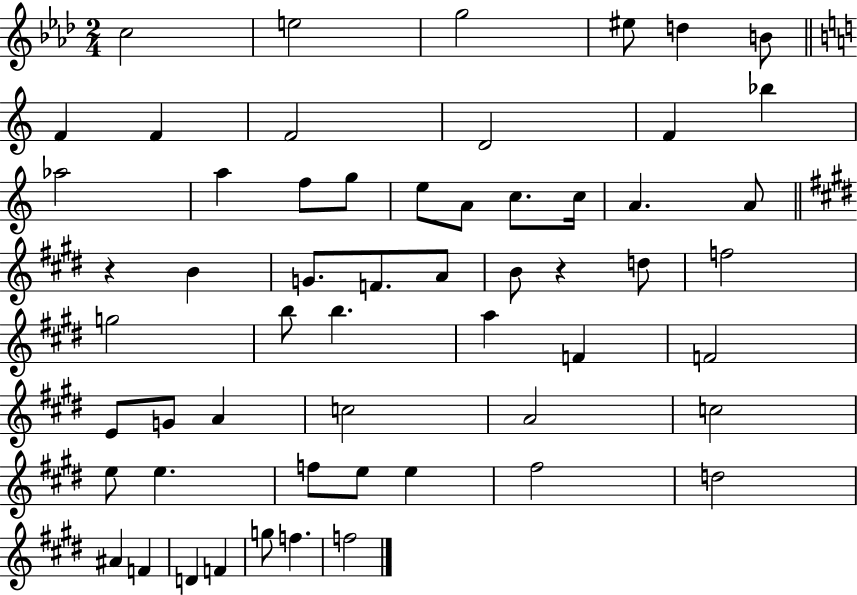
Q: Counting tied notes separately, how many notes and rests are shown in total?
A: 57